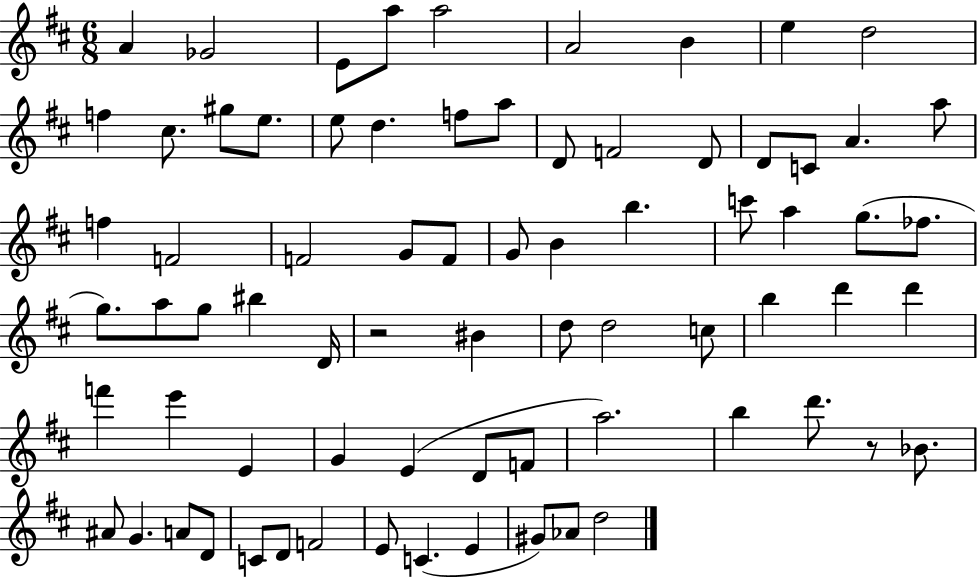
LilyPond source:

{
  \clef treble
  \numericTimeSignature
  \time 6/8
  \key d \major
  a'4 ges'2 | e'8 a''8 a''2 | a'2 b'4 | e''4 d''2 | \break f''4 cis''8. gis''8 e''8. | e''8 d''4. f''8 a''8 | d'8 f'2 d'8 | d'8 c'8 a'4. a''8 | \break f''4 f'2 | f'2 g'8 f'8 | g'8 b'4 b''4. | c'''8 a''4 g''8.( fes''8. | \break g''8.) a''8 g''8 bis''4 d'16 | r2 bis'4 | d''8 d''2 c''8 | b''4 d'''4 d'''4 | \break f'''4 e'''4 e'4 | g'4 e'4( d'8 f'8 | a''2.) | b''4 d'''8. r8 bes'8. | \break ais'8 g'4. a'8 d'8 | c'8 d'8 f'2 | e'8 c'4.( e'4 | gis'8) aes'8 d''2 | \break \bar "|."
}